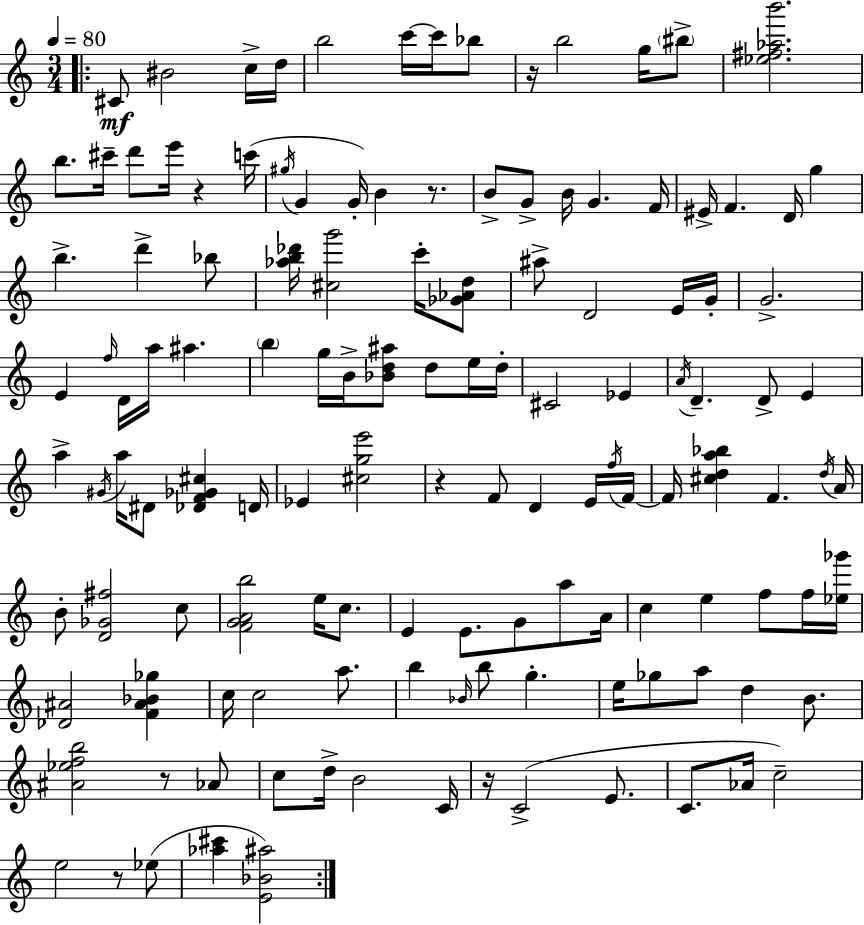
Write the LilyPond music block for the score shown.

{
  \clef treble
  \numericTimeSignature
  \time 3/4
  \key a \minor
  \tempo 4 = 80
  \repeat volta 2 { \bar ".|:" cis'8\mf bis'2 c''16-> d''16 | b''2 c'''16~ c'''16 bes''8 | r16 b''2 g''16 \parenthesize bis''8-> | <ees'' fis'' aes'' b'''>2. | \break b''8. cis'''16-- d'''8 e'''16 r4 c'''16( | \acciaccatura { gis''16 } g'4 g'16-.) b'4 r8. | b'8-> g'8-> b'16 g'4. f'16 | eis'16-> f'4. d'16 g''4 | \break b''4.-> d'''4-> bes''8 | <aes'' b'' des'''>16 <cis'' g'''>2 c'''16-. <ges' aes' d''>8 | ais''8-> d'2 e'16 g'16-. | g'2.-> | \break e'4 \grace { f''16 } d'16 a''16 ais''4. | \parenthesize b''4 g''16 b'16-> <bes' d'' ais''>8 d''8 e''16 d''16-. | cis'2 ees'4 | \acciaccatura { a'16 } d'4.-- d'8-> e'4 | \break a''4-> \acciaccatura { gis'16 } a''16 dis'8 <des' f' ges' cis''>4 d'16 | ees'4 <cis'' g'' e'''>2 | r4 f'8 d'4 e'16 \acciaccatura { f''16 } f'16~ | f'16 <cis'' d'' a'' bes''>4 f'4. \acciaccatura { d''16 } a'16 | \break b'8-. <d' ges' fis''>2 c''8 | <f' g' a' b''>2 e''16 c''8. | e'4 e'8. g'8 a''8 a'16 | c''4 e''4 f''8 f''16 <ees'' ges'''>16 | \break <des' ais'>2 <f' ais' bes' ges''>4 | c''16 c''2 a''8. | b''4 \grace { bes'16 } b''8 g''4.-. | e''16 ges''8 a''8 d''4 b'8. | \break <ais' ees'' f'' b''>2 r8 aes'8 | c''8 d''16-> b'2 c'16 | r16 c'2->( e'8. | c'8. aes'16 c''2--) | \break e''2 r8 ees''8( | <aes'' cis'''>4 <e' bes' ais''>2) | }
}